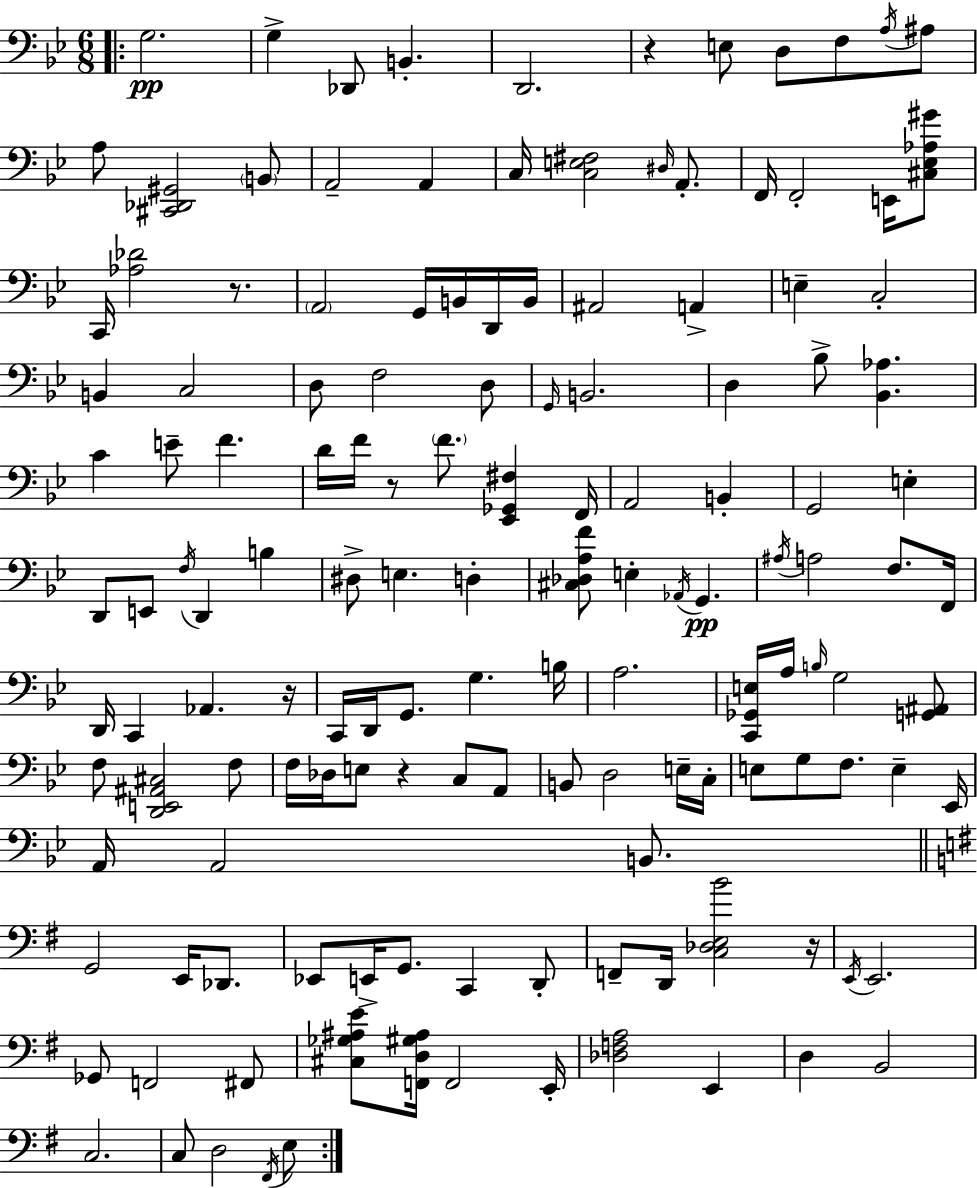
X:1
T:
M:6/8
L:1/8
K:Gm clef=bass
|: !pp!G,6 | !accent!G,2 _D,, .=B,,3 | D,,6 | z2 =E, D, F, {/A,/2} ^A, |
A, [^C,,_D,,^G,,]4 =B,, | !tenuto!A,,4 A,,2 | C,/2 [C,=E,^F,]4 {^D,/2} .A,,3/2 | F,,/2 .F,,4 =E,,/2 [^C,_E,_A,^G] |
C,,/2 [_A,_D]4 z3/2 | A,,4 G,,/2 =B,,/2 D,,/2 =B,,/2 | ^A,,4 !accent!=A,,2 | !tenuto!=E,2 .C,4 |
=B,,2 C,4 | D, F,4 D, | {G,,/2} =B,,6 | D,2 !accent!B, [B,,_A,]3 |
C2 !tenuto!=E F3 | D/2 F/2 z F3/2 [E,,_G,,^F,]2 =F,,/2 | A,,4 .=B,,2 | G,,4 .=E,2 |
D,, =E,, {/F,/2} D,,2 =B,2 | !accent!^D, =E,3 .=D,2 | [^C,_D,A,F] .=E,2 {/_A,,/2} !pp!G,,3 | {/^A,/2} =A,4 F,3/2 F,,/2 |
D,,/2 C,,2 _A,,3 z/2 | C,,/2 D,,/2 G,,3/2 G,3 =B,/2 | A,6 | [C,,_G,,=E,]/2 A,/2 {=B,/2} =G,4 [=G,,^A,,] |
F, [D,,=E,,^A,,^C,]4 F, | F,/2 _D,/2 =E, z2 C, A,, | =B,, D,4 !tenuto!=E,/2 .C,/2 | =E, G, F,3/2 !tenuto!=E,2 _E,,/2 |
A,,/2 A,,4 =B,,3/2 ||
K:G clef=bass
G,,4 E,,/2 _D,,3/2 | _E,, !accent!=E,,/2 G,,3/2 C,,2 .D,, | !tenuto!=F,, D,,/2 [C,_D,E,B]4 z/2 | {/E,,/2} E,,6 |
_G,, =F,,4 ^F,, | [^C,_G,^A,E] [=F,,D,^G,^A,]/2 =F,,4 .E,,/2 | [_D,=F,A,]4 E,,2 | D,2 B,,4 |
C,6 | C, D,4 {/F,,/2} E, :|